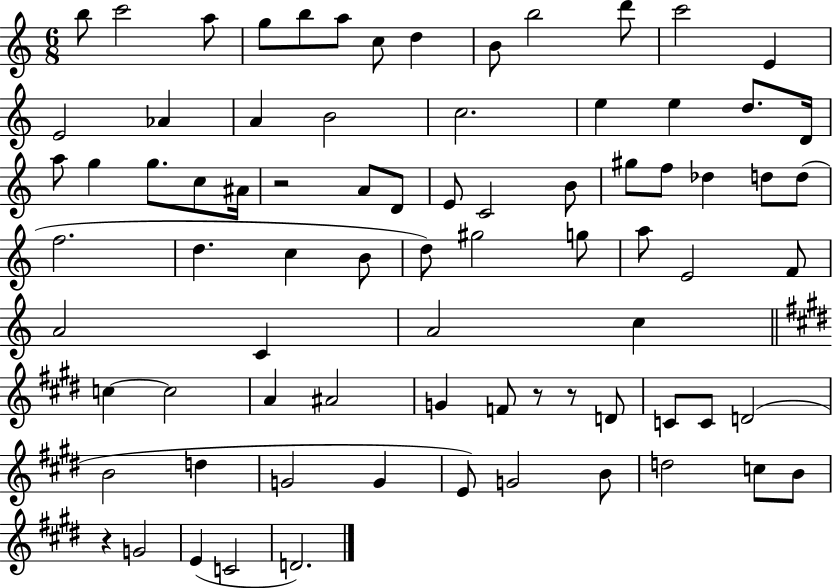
B5/e C6/h A5/e G5/e B5/e A5/e C5/e D5/q B4/e B5/h D6/e C6/h E4/q E4/h Ab4/q A4/q B4/h C5/h. E5/q E5/q D5/e. D4/s A5/e G5/q G5/e. C5/e A#4/s R/h A4/e D4/e E4/e C4/h B4/e G#5/e F5/e Db5/q D5/e D5/e F5/h. D5/q. C5/q B4/e D5/e G#5/h G5/e A5/e E4/h F4/e A4/h C4/q A4/h C5/q C5/q C5/h A4/q A#4/h G4/q F4/e R/e R/e D4/e C4/e C4/e D4/h B4/h D5/q G4/h G4/q E4/e G4/h B4/e D5/h C5/e B4/e R/q G4/h E4/q C4/h D4/h.